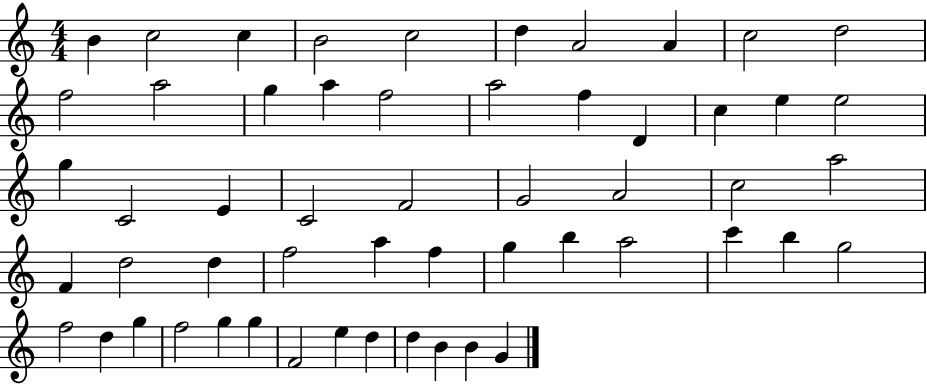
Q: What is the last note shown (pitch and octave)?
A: G4